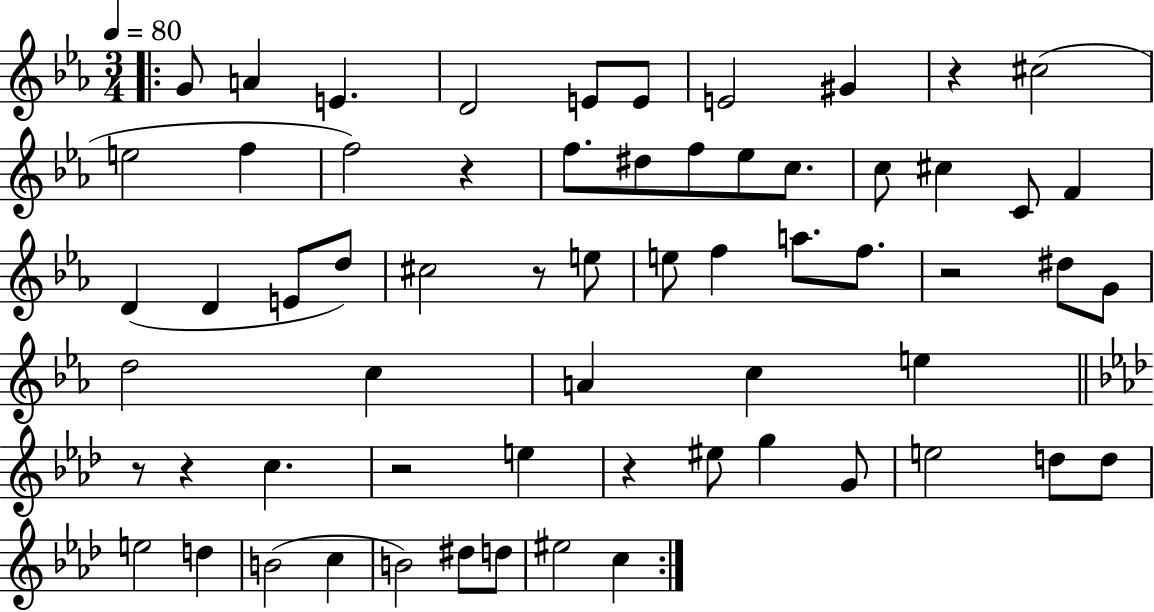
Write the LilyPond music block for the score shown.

{
  \clef treble
  \numericTimeSignature
  \time 3/4
  \key ees \major
  \tempo 4 = 80
  \repeat volta 2 { \bar ".|:" g'8 a'4 e'4. | d'2 e'8 e'8 | e'2 gis'4 | r4 cis''2( | \break e''2 f''4 | f''2) r4 | f''8. dis''8 f''8 ees''8 c''8. | c''8 cis''4 c'8 f'4 | \break d'4( d'4 e'8 d''8) | cis''2 r8 e''8 | e''8 f''4 a''8. f''8. | r2 dis''8 g'8 | \break d''2 c''4 | a'4 c''4 e''4 | \bar "||" \break \key f \minor r8 r4 c''4. | r2 e''4 | r4 eis''8 g''4 g'8 | e''2 d''8 d''8 | \break e''2 d''4 | b'2( c''4 | b'2) dis''8 d''8 | eis''2 c''4 | \break }
}